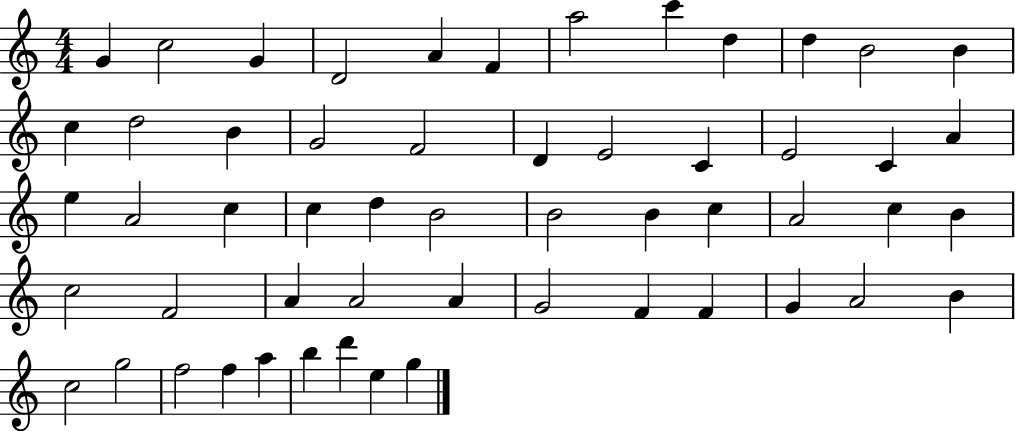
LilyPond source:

{
  \clef treble
  \numericTimeSignature
  \time 4/4
  \key c \major
  g'4 c''2 g'4 | d'2 a'4 f'4 | a''2 c'''4 d''4 | d''4 b'2 b'4 | \break c''4 d''2 b'4 | g'2 f'2 | d'4 e'2 c'4 | e'2 c'4 a'4 | \break e''4 a'2 c''4 | c''4 d''4 b'2 | b'2 b'4 c''4 | a'2 c''4 b'4 | \break c''2 f'2 | a'4 a'2 a'4 | g'2 f'4 f'4 | g'4 a'2 b'4 | \break c''2 g''2 | f''2 f''4 a''4 | b''4 d'''4 e''4 g''4 | \bar "|."
}